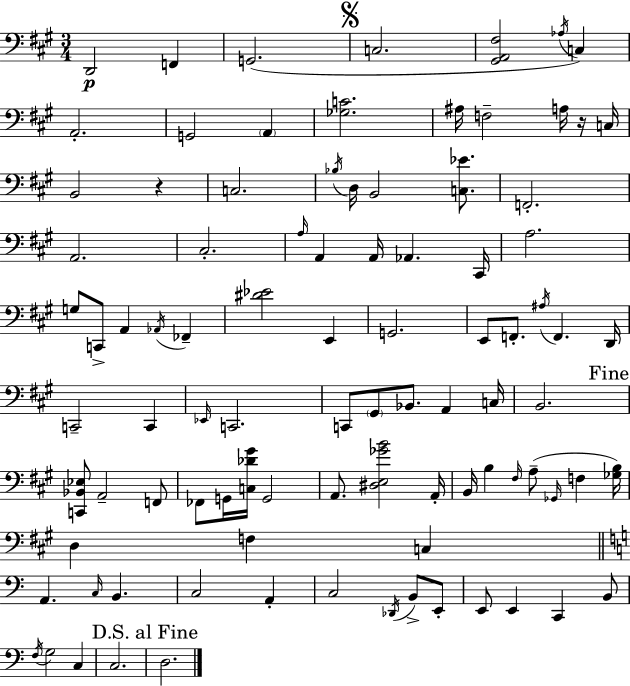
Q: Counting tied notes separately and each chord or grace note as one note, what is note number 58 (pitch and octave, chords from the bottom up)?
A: G2